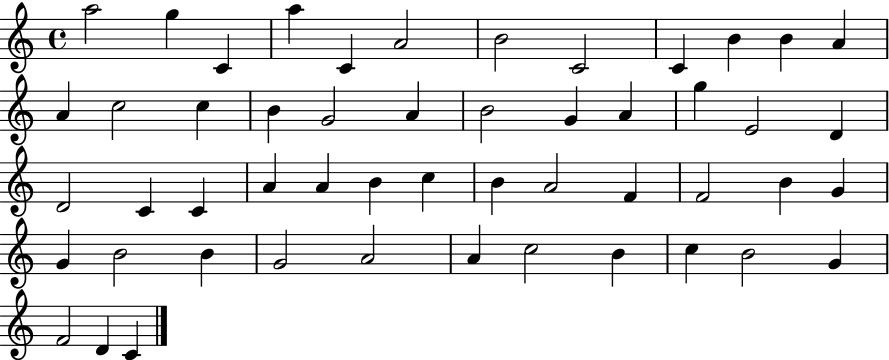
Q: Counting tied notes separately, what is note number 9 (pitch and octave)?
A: C4